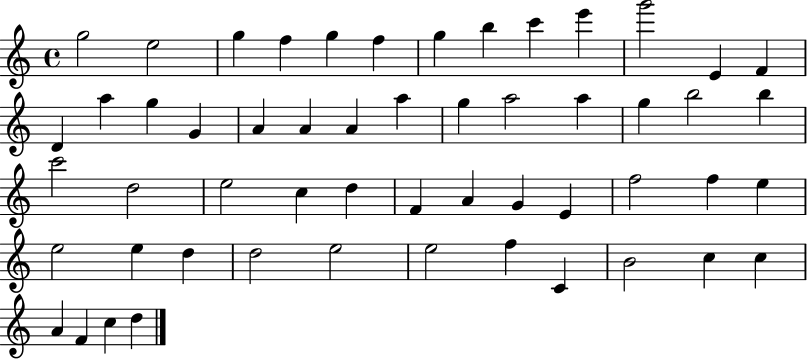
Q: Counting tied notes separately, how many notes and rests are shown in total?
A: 54